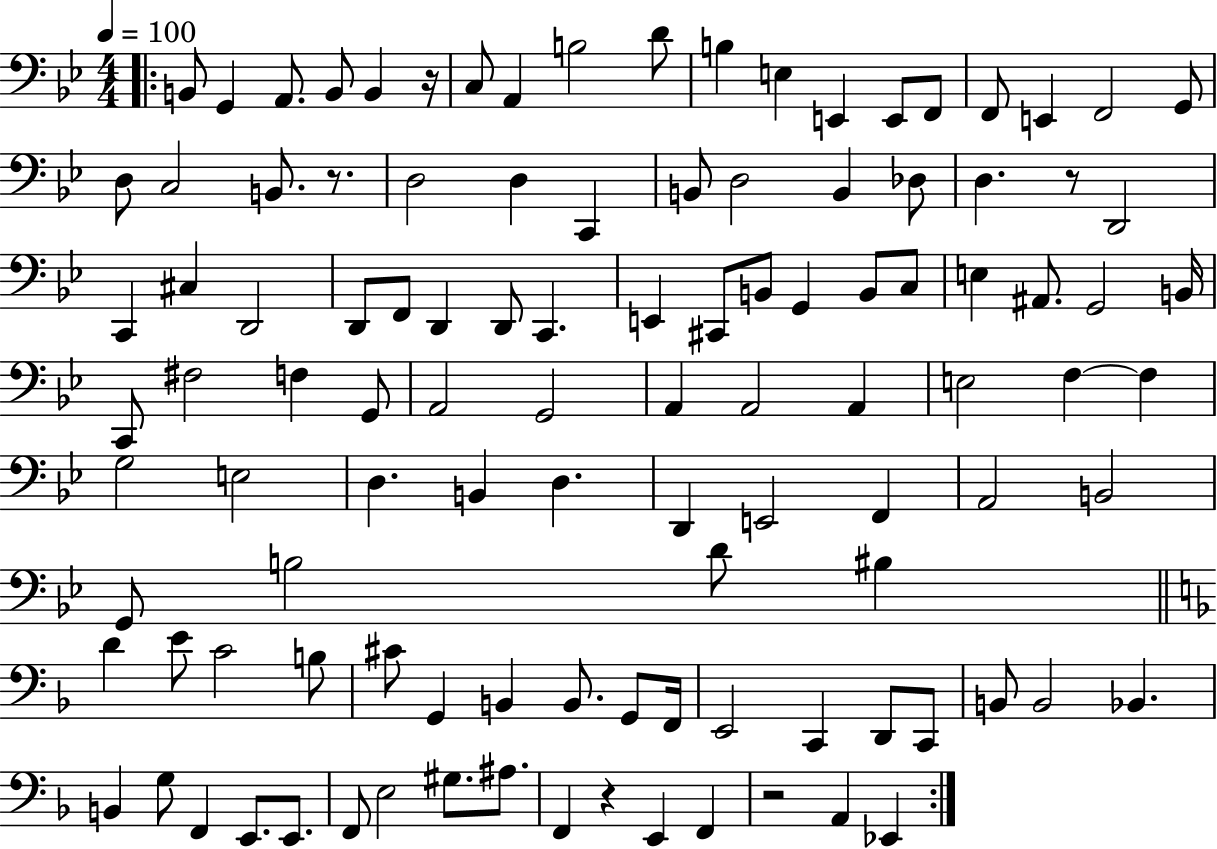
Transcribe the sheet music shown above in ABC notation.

X:1
T:
M:4/4
L:1/8
Q:1/4=100
K:Bb clef=bass
|: =B,, G,,2 A,,3/2 =B,, =B,,2 z/2 | C, A,,2 =B,4 D | =B,2 =E,2 =E,,2 =E,, F,, | F,, =E,,2 F,,4 G,, |
D, C,4 =B,,3/2 z3/2 | D,4 D,2 C,,2 | =B,, D,4 =B,,2 _D, | D,3 z D,,4 |
C,,2 ^C,2 D,,4 | D,, F,, D,,2 D,, C,,3 | =E,,2 ^C,, =B,, G,,2 =B,, =C, | =E,2 ^A,,3/2 G,,4 =B,,/2 |
C,, ^F,4 =F,2 G,, | A,,4 G,,4 | A,,2 A,,4 A,,2 | =E,4 F,2- F,2 |
G,4 =E,4 | D,3 =B,,2 D,3 | D,,2 =E,,4 F,,2 | A,,4 =B,,4 |
G,, =B,4 D ^B,2 ||
K:F clef=bass
D2 E C4 =B, | ^C G,,2 =B,,2 =B,,3/2 G,, F,,/2 | E,,4 C,,2 D,, C,, | =B,, =B,,4 _B,,3 |
=B,,2 G, F,,2 E,,3/2 E,,3/2 | F,, E,4 ^G,3/2 ^A,3/2 | F,,2 z2 E,,2 F,,2 | z4 A,,2 _E,,2 :|